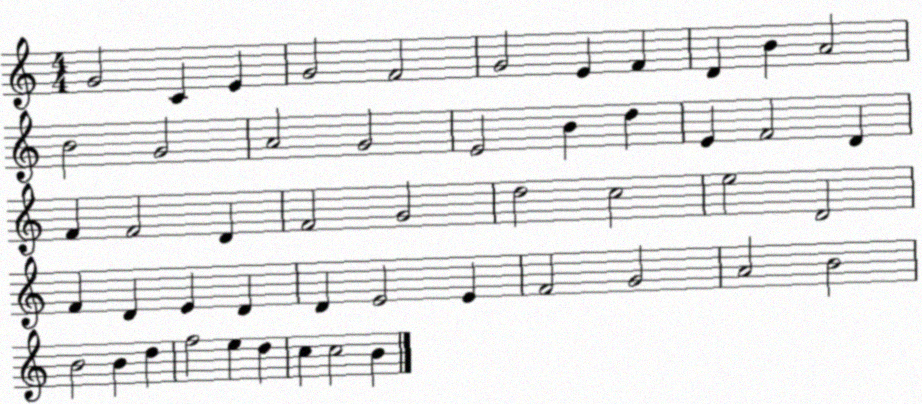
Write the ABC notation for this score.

X:1
T:
M:4/4
L:1/8
K:C
G4 C2 E2 | G4 F4 | G4 E2 F2 | D2 B2 A4 |
B4 G4 | A4 G4 | E4 B2 d2 | E2 F4 D2 |
F2 F4 D2 | F4 G4 | d4 c4 | e4 D4 |
F2 D2 E2 D2 | D2 E4 E2 | F4 G4 | A4 B4 |
B4 B2 d2 | f4 e2 d2 | c2 c4 B2 |]